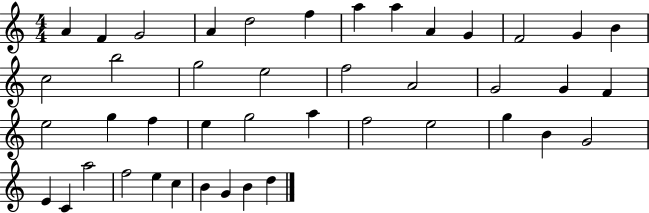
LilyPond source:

{
  \clef treble
  \numericTimeSignature
  \time 4/4
  \key c \major
  a'4 f'4 g'2 | a'4 d''2 f''4 | a''4 a''4 a'4 g'4 | f'2 g'4 b'4 | \break c''2 b''2 | g''2 e''2 | f''2 a'2 | g'2 g'4 f'4 | \break e''2 g''4 f''4 | e''4 g''2 a''4 | f''2 e''2 | g''4 b'4 g'2 | \break e'4 c'4 a''2 | f''2 e''4 c''4 | b'4 g'4 b'4 d''4 | \bar "|."
}